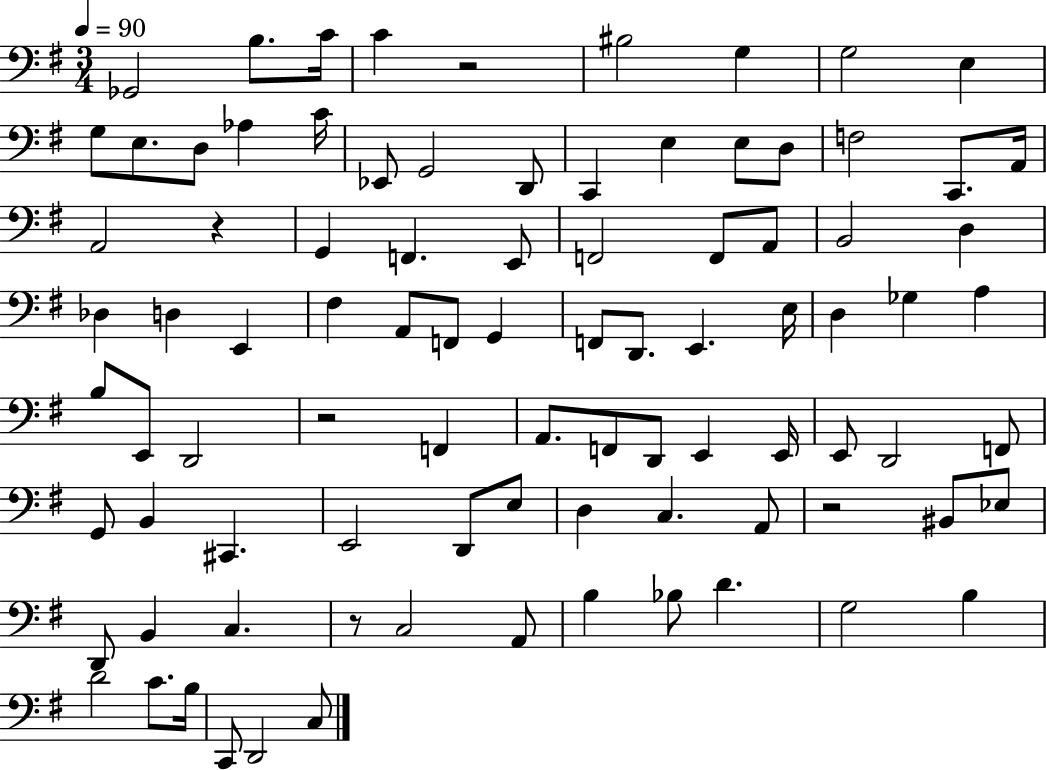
X:1
T:
M:3/4
L:1/8
Q:1/4=90
K:G clef=bass
_G,,4 B,3/2 C/2 | C2 z4 | ^B,4 G,2 | G,4 E,2 |
G, E,3/2 D, _A,2 C/2 | _E,, G,,4 D,, | C,,2 E,2 E, D, | =F,4 C,,3/2 A,,/2 |
A,,4 z2 | G,,2 =F,,3 E,, | =F,,4 =F,, A,, | B,,4 D,2 |
_D,2 =D,2 E,,2 | F,2 A,, =F,, G,,2 | =F,, D,,3/2 E,,3 E,/2 | D,2 _G,2 A,2 |
B, E,, D,,4 | z4 =F,,2 | A,,3/2 =F,, D,, E,,2 E,,/2 | E,, D,,4 =F,, |
G,, B,,2 ^C,,3 | E,,4 D,, E, | D,2 C,3 A,, | z4 ^B,, _E, |
D,, B,,2 C,3 | z C,4 A,, | B,2 _B, D3 | G,4 B,2 |
D4 C3/2 B,/2 | C,, D,,4 C, |]